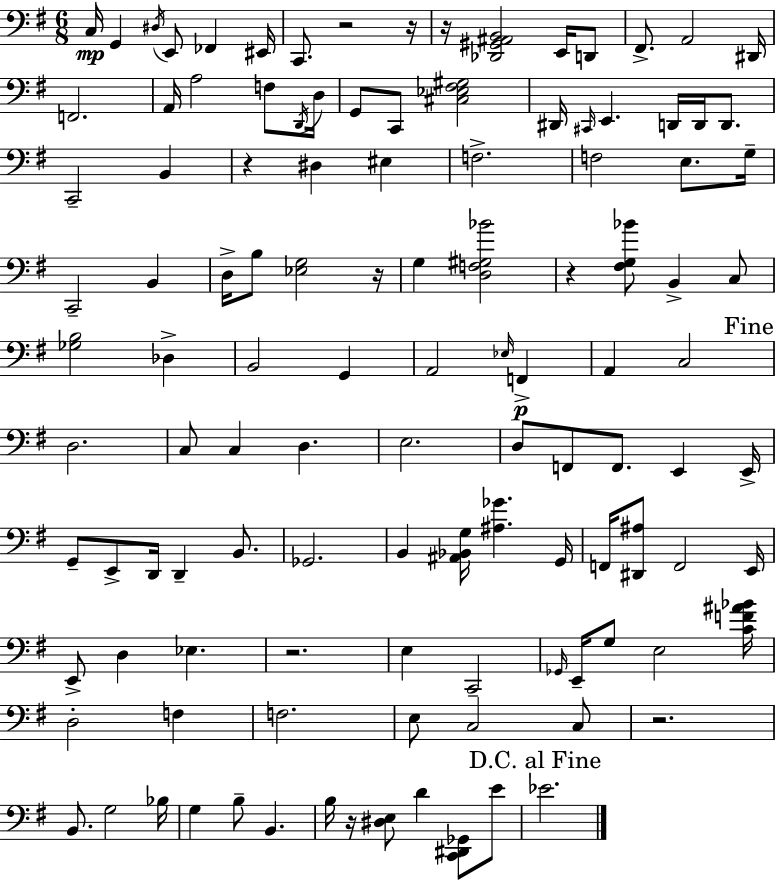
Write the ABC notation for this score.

X:1
T:
M:6/8
L:1/8
K:G clef=bass
!mp!C,/2 G,,2 {/^D,/2} E,, _F,,2 ^E,,/2 | C,,3/2 z4 z/2 | z/2 [_D,,^G,,^A,,B,,]4 E,,/2 =D,, | !accent!F,,3/2 A,,4 ^D,,/2 |
=F,,6 | A,,/2 A,4 =F, {/D,,/2} D,/2 | G,, C,, [^C,_E,F,^G,]4 | ^D,,/2 {^C,,/2} E,,3 =D,,/2 =D,,/2 =D,,3/2 |
!tenuto!C,,4 B,,2 | z2 ^D,2 ^E,2 | !accent!=F,6 | =F,4 E,3/2 !tenuto!G,/2 |
!tenuto!C,,4 B,,2 | !accent!D,/2 B, [_E,G,]4 z/2 | G,2 [D,=F,^G,_B]4 | z2 [F,G,_B] !accent!=B,,2 C, |
[_G,B,]4 !accent!_D,2 | B,,4 G,,2 | A,,4 {_E,/2} !p!!accent!=F,,2 | A,,2 C,4 "^Fine"|
D,6 | C, C,2 D,3 | E,6 | D, =F,, =F,,3/2 E,,2 !accent!E,,/2 |
!tenuto!G,, !accent!E,, D,,/2 !tenuto!D,,2 B,,3/2 | _G,,6 | B,,2 [^A,,_B,,G,]/2 [^A,_G]3 =G,,/2 | =F,,/2 [^D,,^A,] =F,,4 E,,/2 |
!accent!E,, D,2 _E,3 | z6 | E,2 !tenuto!C,,4 | {_G,,/2} !tenuto!E,,/2 =G, E,4 [C=F^A_B]/2 |
.D,4 =F,2 | =F,6 | E, C,4 C, | z6 |
B,,3/2 G,4 _B,/2 | G,2 !tenuto!B, B,,3 | B,/2 z/2 [^D,E,] =D2 [C,,^D,,_G,,] E | _E6 "^D.C. al Fine"|]